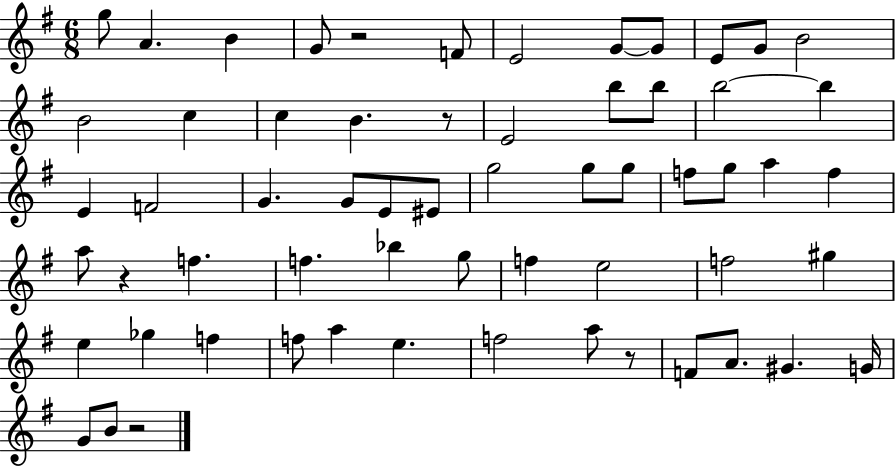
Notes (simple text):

G5/e A4/q. B4/q G4/e R/h F4/e E4/h G4/e G4/e E4/e G4/e B4/h B4/h C5/q C5/q B4/q. R/e E4/h B5/e B5/e B5/h B5/q E4/q F4/h G4/q. G4/e E4/e E#4/e G5/h G5/e G5/e F5/e G5/e A5/q F5/q A5/e R/q F5/q. F5/q. Bb5/q G5/e F5/q E5/h F5/h G#5/q E5/q Gb5/q F5/q F5/e A5/q E5/q. F5/h A5/e R/e F4/e A4/e. G#4/q. G4/s G4/e B4/e R/h